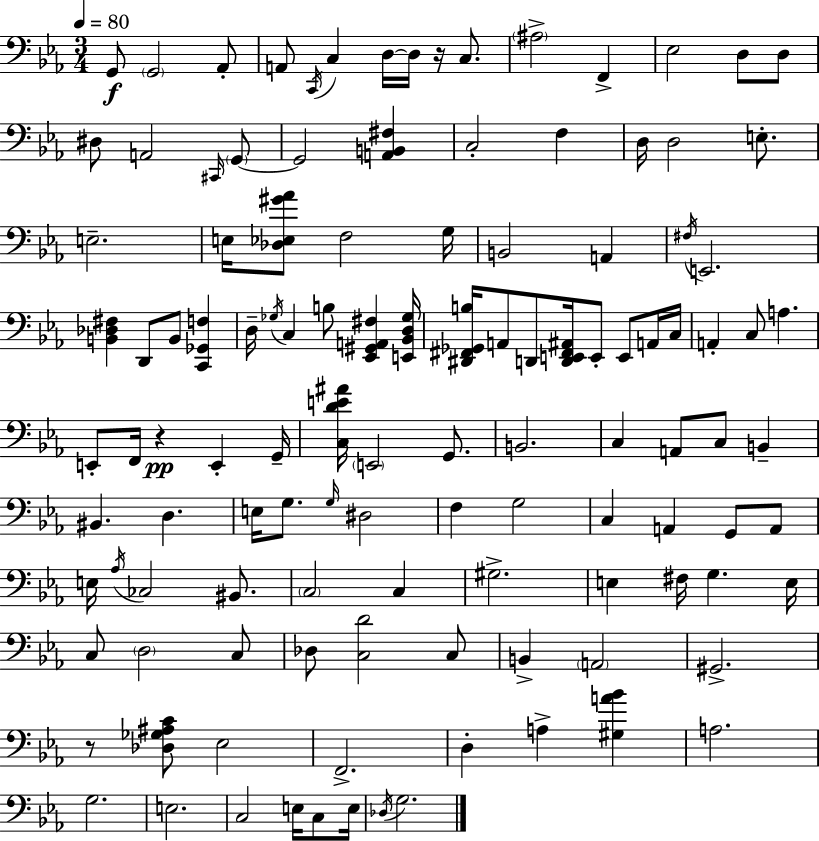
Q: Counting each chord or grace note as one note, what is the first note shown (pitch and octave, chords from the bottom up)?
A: G2